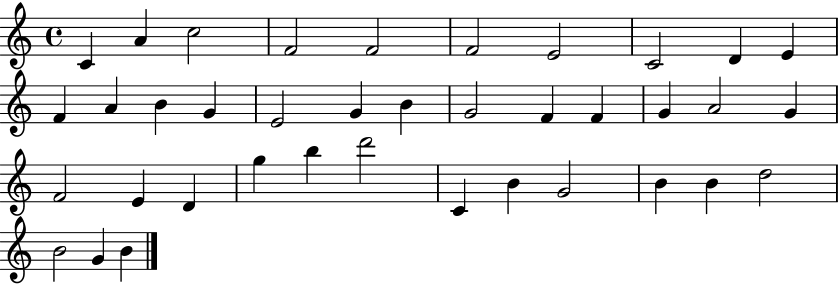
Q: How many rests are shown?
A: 0